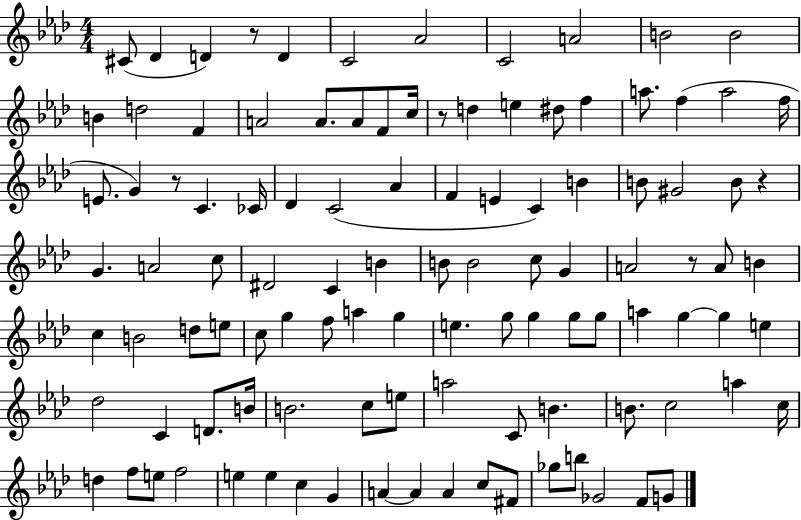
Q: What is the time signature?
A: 4/4